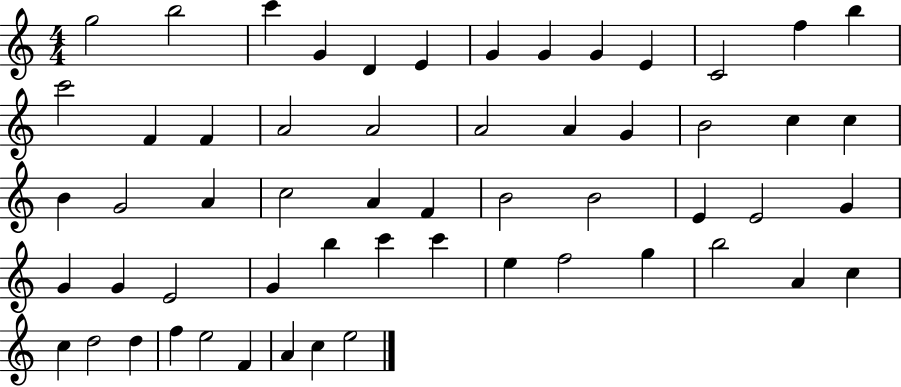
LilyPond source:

{
  \clef treble
  \numericTimeSignature
  \time 4/4
  \key c \major
  g''2 b''2 | c'''4 g'4 d'4 e'4 | g'4 g'4 g'4 e'4 | c'2 f''4 b''4 | \break c'''2 f'4 f'4 | a'2 a'2 | a'2 a'4 g'4 | b'2 c''4 c''4 | \break b'4 g'2 a'4 | c''2 a'4 f'4 | b'2 b'2 | e'4 e'2 g'4 | \break g'4 g'4 e'2 | g'4 b''4 c'''4 c'''4 | e''4 f''2 g''4 | b''2 a'4 c''4 | \break c''4 d''2 d''4 | f''4 e''2 f'4 | a'4 c''4 e''2 | \bar "|."
}